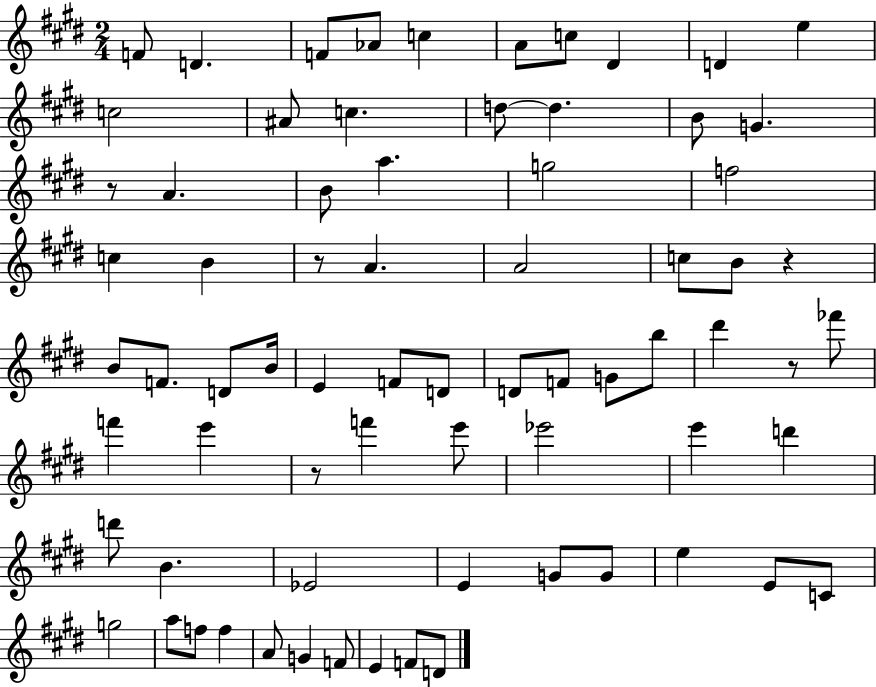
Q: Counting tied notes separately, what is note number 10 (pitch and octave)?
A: E5